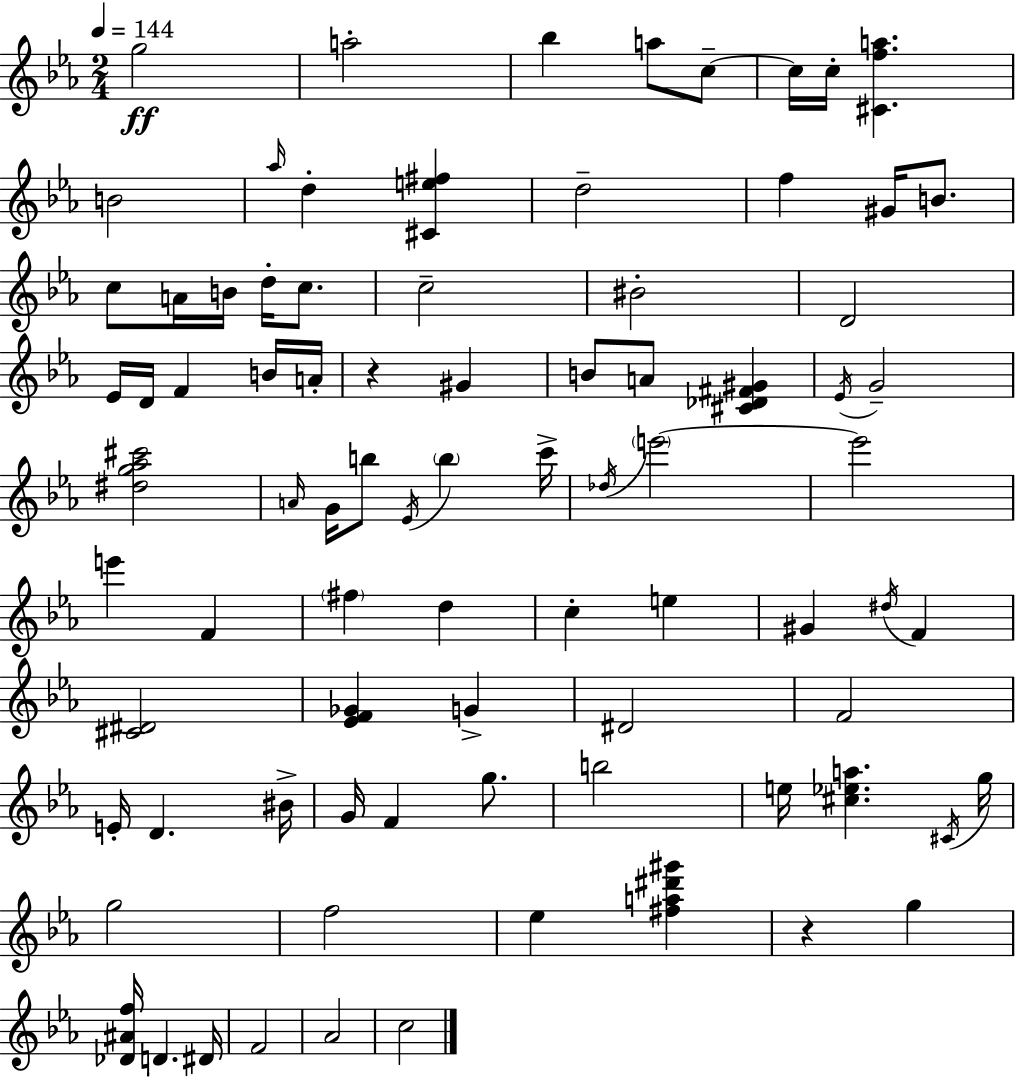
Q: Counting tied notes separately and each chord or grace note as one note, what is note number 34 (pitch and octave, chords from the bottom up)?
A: Eb4